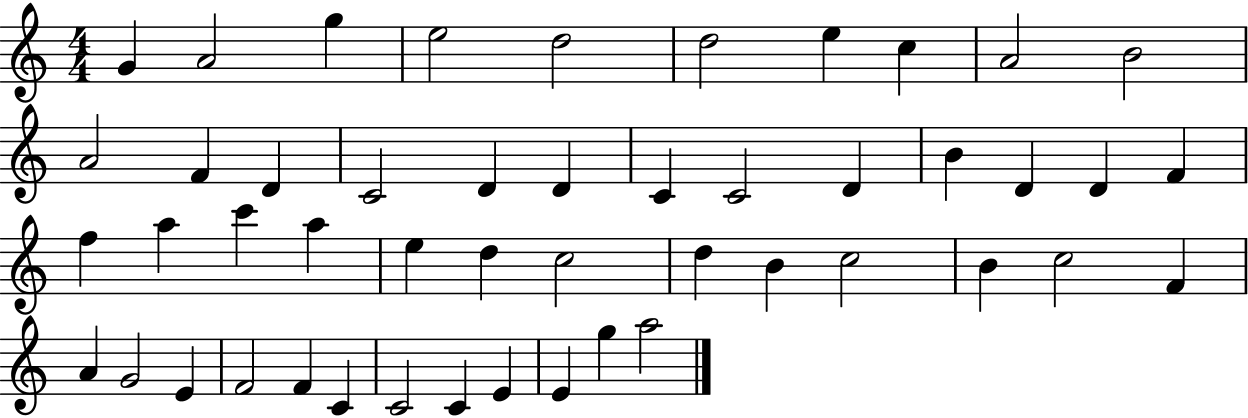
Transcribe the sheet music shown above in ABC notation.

X:1
T:
M:4/4
L:1/8
K:C
G2 A4 g2 | e4 d4 | d4 e2 c2 | A4 B4 |
A4 F2 D2 | C4 D2 D2 | C2 C4 D2 | B2 D2 D2 F2 |
f2 a2 c'2 a2 | e2 d2 c4 | d2 B2 c4 | B2 c4 F2 |
A2 G4 E2 | F4 F2 C2 | C4 C2 E2 | E2 g2 a4 |]